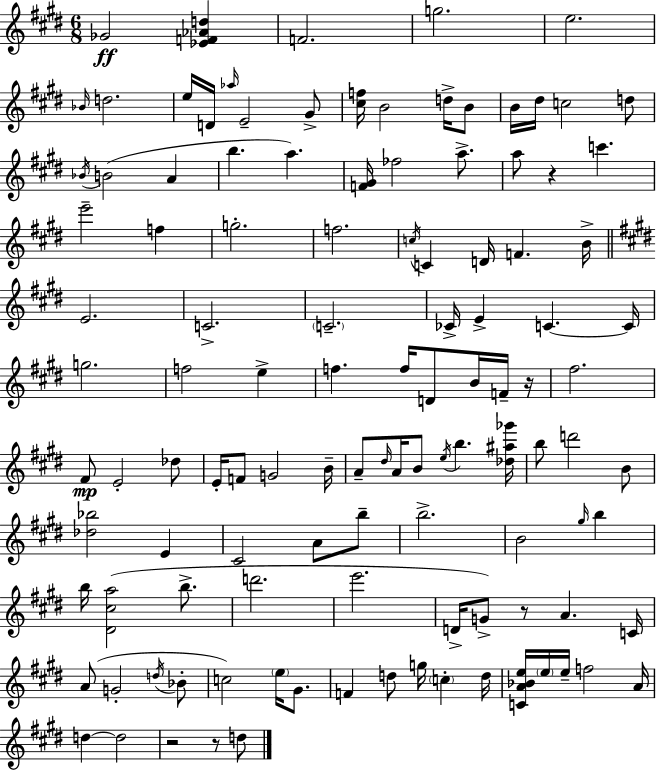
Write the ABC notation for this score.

X:1
T:
M:6/8
L:1/8
K:E
!ff!_G4 [_E=F_A=d]2 | =F6 | =g6 | e6 |
{_B/2} =d6 | e/2 =D/2 {_a/2} !tenuto!E4 !accent!G | [c=f]/2 B4 !accent!=d/2 B | B/2 d/2 =c4 =d |
{/_B/2} (=B4 A2 | b3 a3) | [=FG]/2 _f4 !accent!a3/2 | a z2 =c'3 |
!tenuto!e'4 =f2 | .=g6 | =f6 | {/=c/2} =C2 =D/2 =F3 !accent!B/2 ||
K:E
E6 | !accent!=C6 | !tenuto!=C6 | !accent!_C/2 !accent!E2 =C3- =C/2 |
=g6 | =f4 !accent!e2 | =f3 =f/2 =D B/2 !tenuto!=F/2 z/2 | f6 |
!mp!F .E4 _d | .E/2 =F =G4 !tenuto!B/2 | !tenuto!A {d/2} A/2 B {/e/2} b3 [_d^a_g']/2 | b =d'4 B |
[_d_b]4 E2 | C4 A !tenuto!b | !accent!b6 | B4 {g/2} b2 |
b/2 ([Dca]4 !accent!b3/2 | =d'6 | e'6 | !accent!=D/2 !accent!=G) z A3 =C/2 |
(A .=G4 {/=d/2} ._B | =c4) e/2 G3/2 | =F2 =d =g/2 .=c2 =d/2 | [=CA_Be]/2 e/2 !tenuto!e/2 =f4 A/2 |
=d2- =d4 | z4 z =d |]